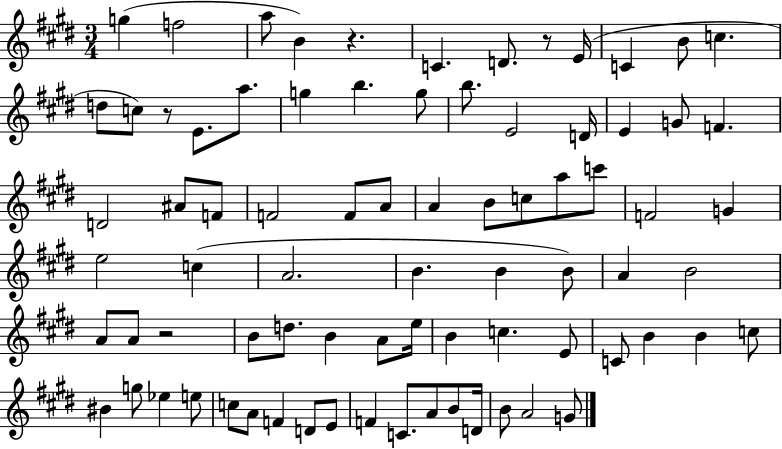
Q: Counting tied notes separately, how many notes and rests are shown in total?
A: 79